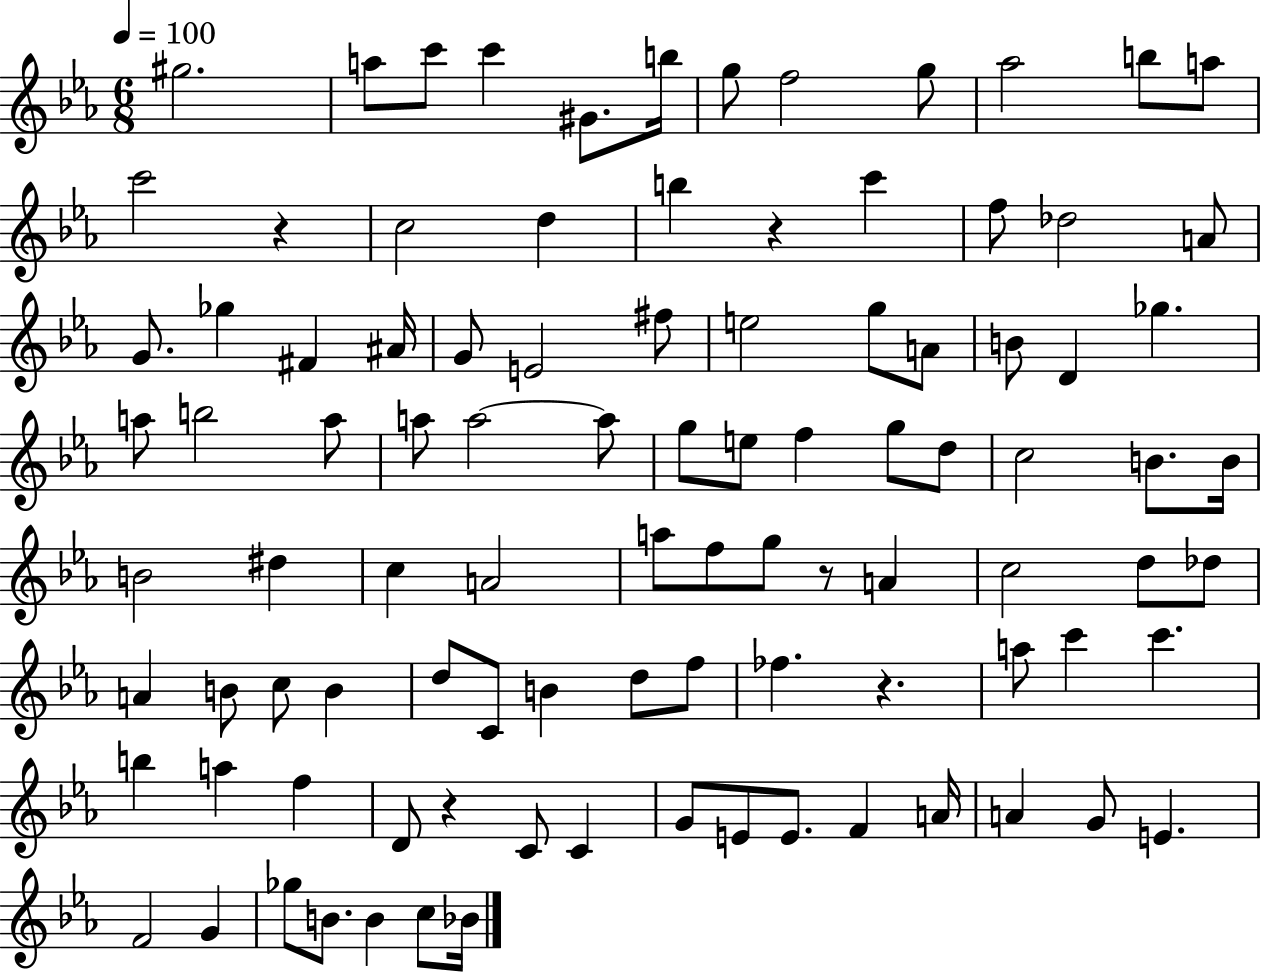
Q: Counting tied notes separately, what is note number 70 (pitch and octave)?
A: C6